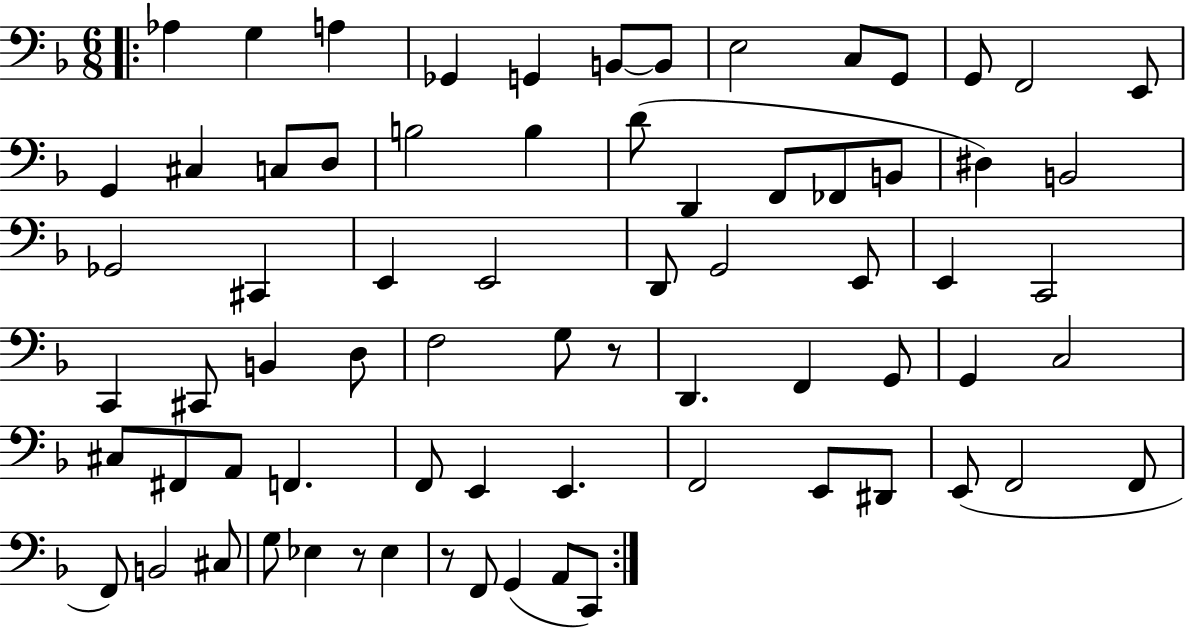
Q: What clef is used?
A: bass